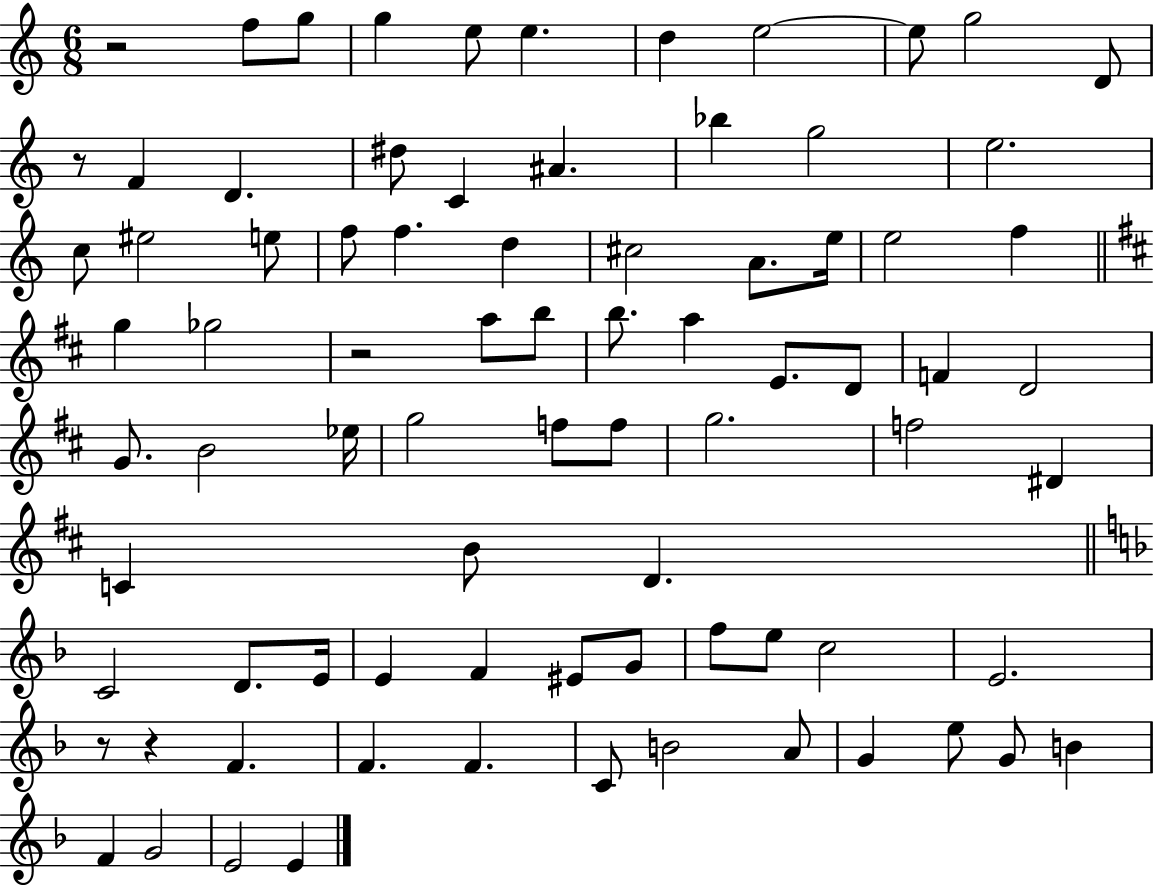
R/h F5/e G5/e G5/q E5/e E5/q. D5/q E5/h E5/e G5/h D4/e R/e F4/q D4/q. D#5/e C4/q A#4/q. Bb5/q G5/h E5/h. C5/e E#5/h E5/e F5/e F5/q. D5/q C#5/h A4/e. E5/s E5/h F5/q G5/q Gb5/h R/h A5/e B5/e B5/e. A5/q E4/e. D4/e F4/q D4/h G4/e. B4/h Eb5/s G5/h F5/e F5/e G5/h. F5/h D#4/q C4/q B4/e D4/q. C4/h D4/e. E4/s E4/q F4/q E#4/e G4/e F5/e E5/e C5/h E4/h. R/e R/q F4/q. F4/q. F4/q. C4/e B4/h A4/e G4/q E5/e G4/e B4/q F4/q G4/h E4/h E4/q